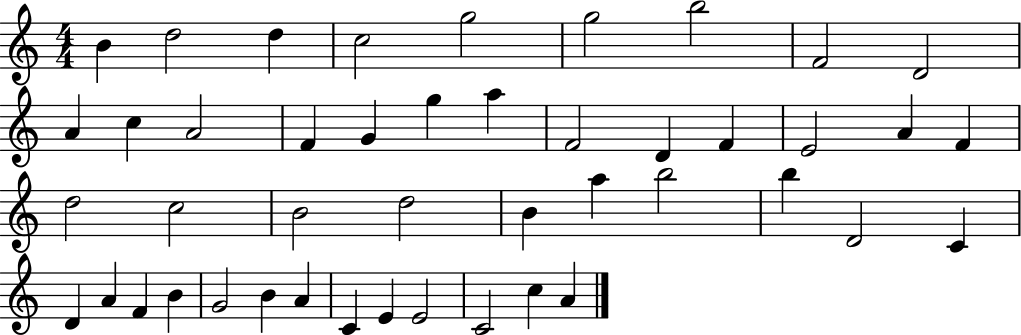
{
  \clef treble
  \numericTimeSignature
  \time 4/4
  \key c \major
  b'4 d''2 d''4 | c''2 g''2 | g''2 b''2 | f'2 d'2 | \break a'4 c''4 a'2 | f'4 g'4 g''4 a''4 | f'2 d'4 f'4 | e'2 a'4 f'4 | \break d''2 c''2 | b'2 d''2 | b'4 a''4 b''2 | b''4 d'2 c'4 | \break d'4 a'4 f'4 b'4 | g'2 b'4 a'4 | c'4 e'4 e'2 | c'2 c''4 a'4 | \break \bar "|."
}